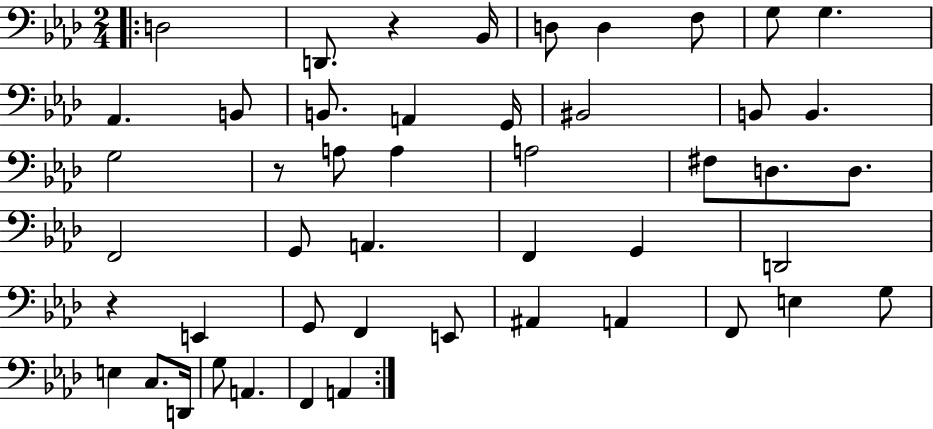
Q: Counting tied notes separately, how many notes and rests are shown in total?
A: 48